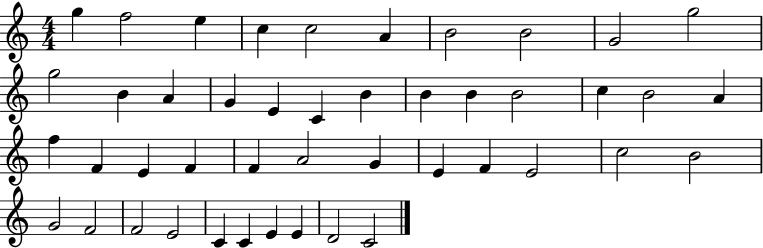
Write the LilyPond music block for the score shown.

{
  \clef treble
  \numericTimeSignature
  \time 4/4
  \key c \major
  g''4 f''2 e''4 | c''4 c''2 a'4 | b'2 b'2 | g'2 g''2 | \break g''2 b'4 a'4 | g'4 e'4 c'4 b'4 | b'4 b'4 b'2 | c''4 b'2 a'4 | \break f''4 f'4 e'4 f'4 | f'4 a'2 g'4 | e'4 f'4 e'2 | c''2 b'2 | \break g'2 f'2 | f'2 e'2 | c'4 c'4 e'4 e'4 | d'2 c'2 | \break \bar "|."
}